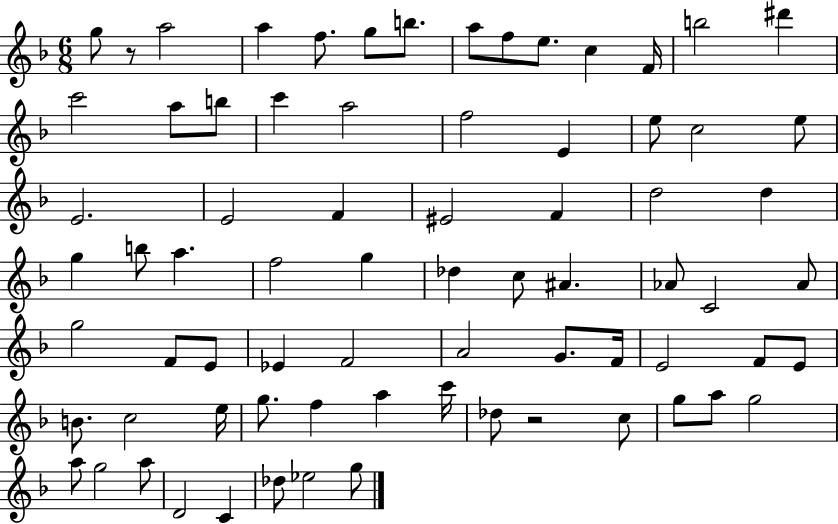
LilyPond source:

{
  \clef treble
  \numericTimeSignature
  \time 6/8
  \key f \major
  g''8 r8 a''2 | a''4 f''8. g''8 b''8. | a''8 f''8 e''8. c''4 f'16 | b''2 dis'''4 | \break c'''2 a''8 b''8 | c'''4 a''2 | f''2 e'4 | e''8 c''2 e''8 | \break e'2. | e'2 f'4 | eis'2 f'4 | d''2 d''4 | \break g''4 b''8 a''4. | f''2 g''4 | des''4 c''8 ais'4. | aes'8 c'2 aes'8 | \break g''2 f'8 e'8 | ees'4 f'2 | a'2 g'8. f'16 | e'2 f'8 e'8 | \break b'8. c''2 e''16 | g''8. f''4 a''4 c'''16 | des''8 r2 c''8 | g''8 a''8 g''2 | \break a''8 g''2 a''8 | d'2 c'4 | des''8 ees''2 g''8 | \bar "|."
}